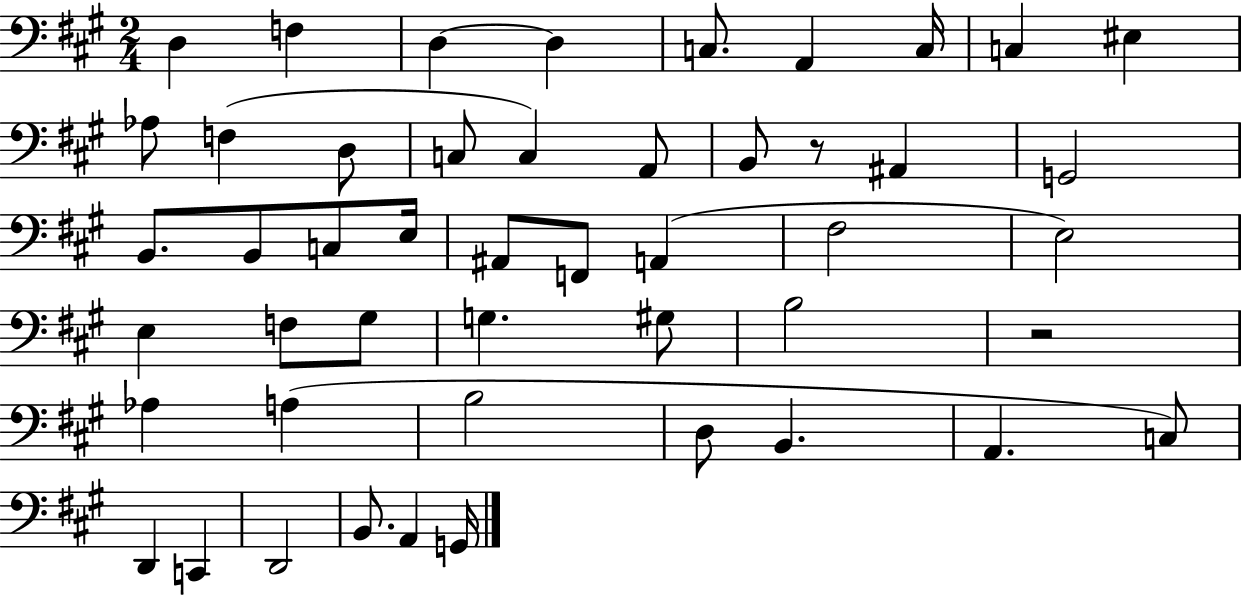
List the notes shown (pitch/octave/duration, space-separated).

D3/q F3/q D3/q D3/q C3/e. A2/q C3/s C3/q E#3/q Ab3/e F3/q D3/e C3/e C3/q A2/e B2/e R/e A#2/q G2/h B2/e. B2/e C3/e E3/s A#2/e F2/e A2/q F#3/h E3/h E3/q F3/e G#3/e G3/q. G#3/e B3/h R/h Ab3/q A3/q B3/h D3/e B2/q. A2/q. C3/e D2/q C2/q D2/h B2/e. A2/q G2/s